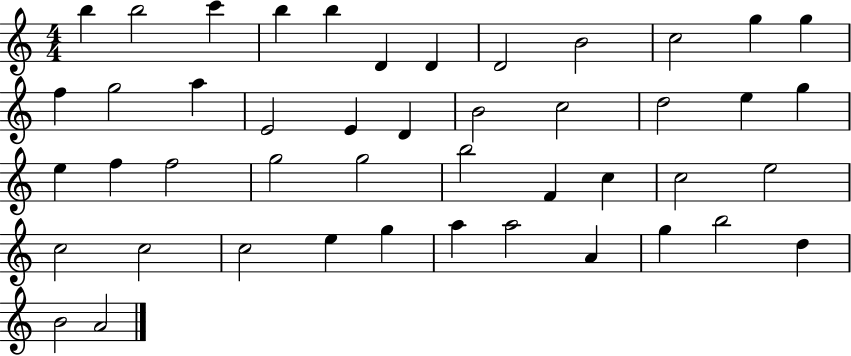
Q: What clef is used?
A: treble